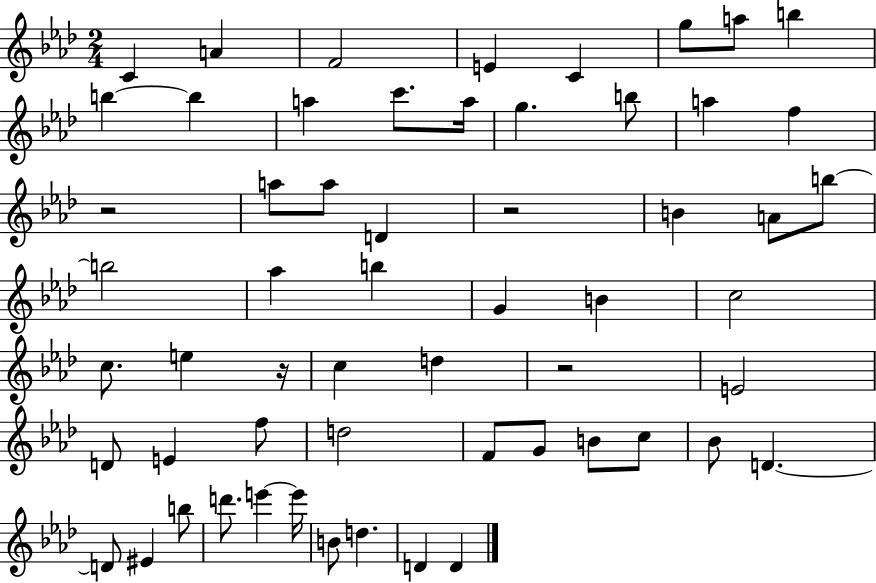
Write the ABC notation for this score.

X:1
T:
M:2/4
L:1/8
K:Ab
C2 =A2 | F4 | =E2 C2 | g =a =b2 |
=b2- =b2 | =a2 c'3/2 =a/2 | g3 =b | =a2 f2 |
z4 | =a =a =D2 | z4 | =B2 =A =b- |
=b4 | a2 =b2 | G2 =B2 | c4 |
c3/2 =e2 z/2 | c2 =d2 | z4 | =E4 |
=D =E2 f | =d4 | F G =B c | B =D3- |
=D ^E2 =b | =d'3/2 =e'2- =e'/2 | =B =d3 | =D2 =D2 |]